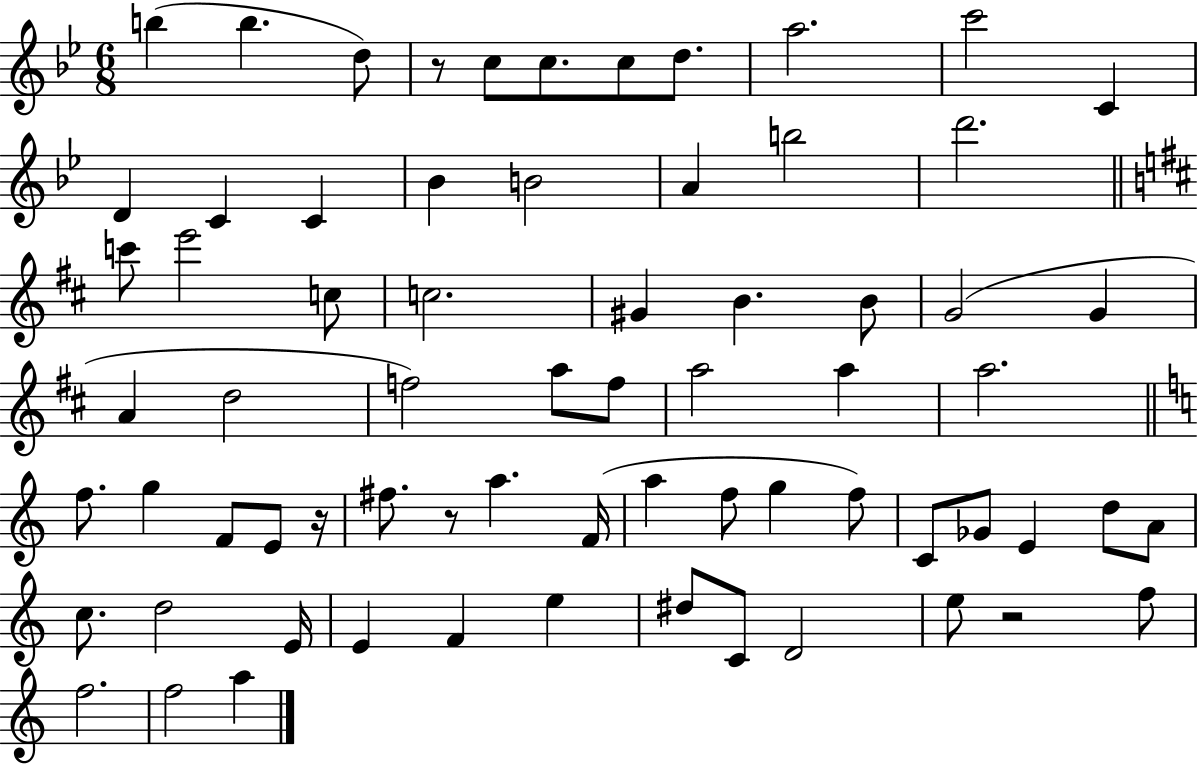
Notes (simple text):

B5/q B5/q. D5/e R/e C5/e C5/e. C5/e D5/e. A5/h. C6/h C4/q D4/q C4/q C4/q Bb4/q B4/h A4/q B5/h D6/h. C6/e E6/h C5/e C5/h. G#4/q B4/q. B4/e G4/h G4/q A4/q D5/h F5/h A5/e F5/e A5/h A5/q A5/h. F5/e. G5/q F4/e E4/e R/s F#5/e. R/e A5/q. F4/s A5/q F5/e G5/q F5/e C4/e Gb4/e E4/q D5/e A4/e C5/e. D5/h E4/s E4/q F4/q E5/q D#5/e C4/e D4/h E5/e R/h F5/e F5/h. F5/h A5/q